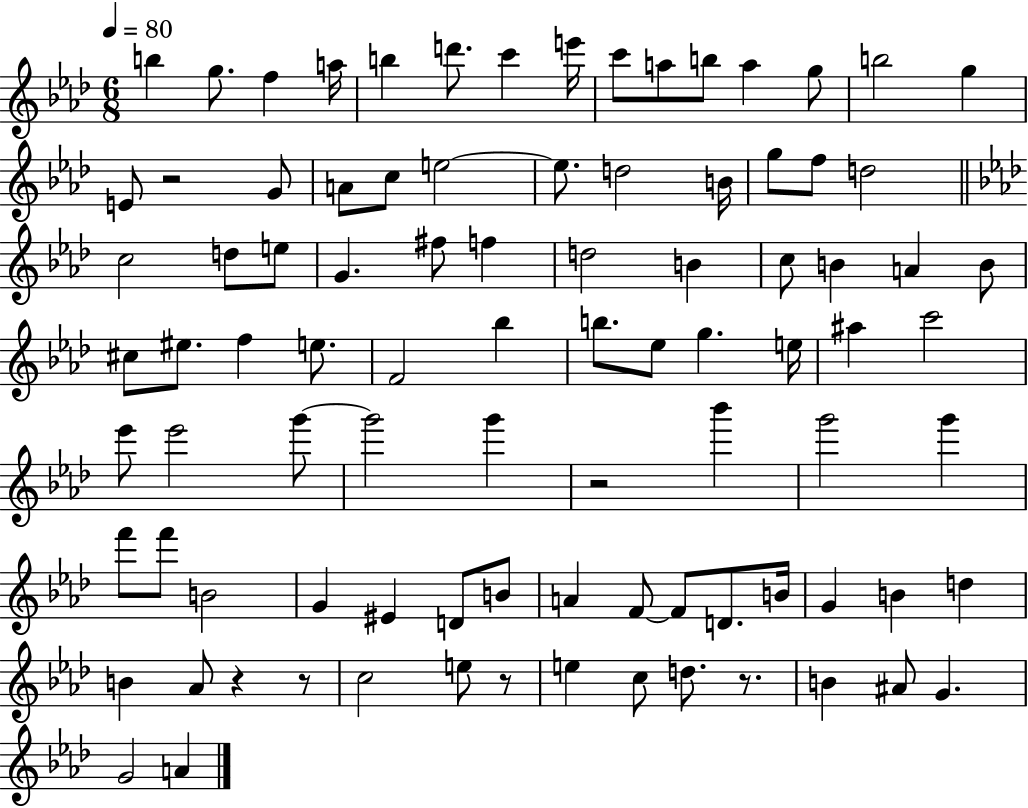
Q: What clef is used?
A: treble